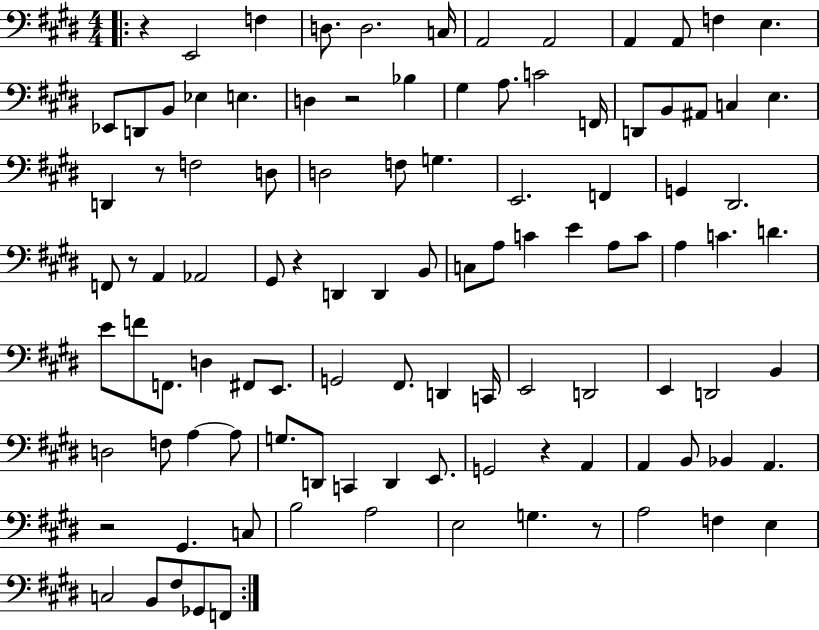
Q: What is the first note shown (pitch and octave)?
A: E2